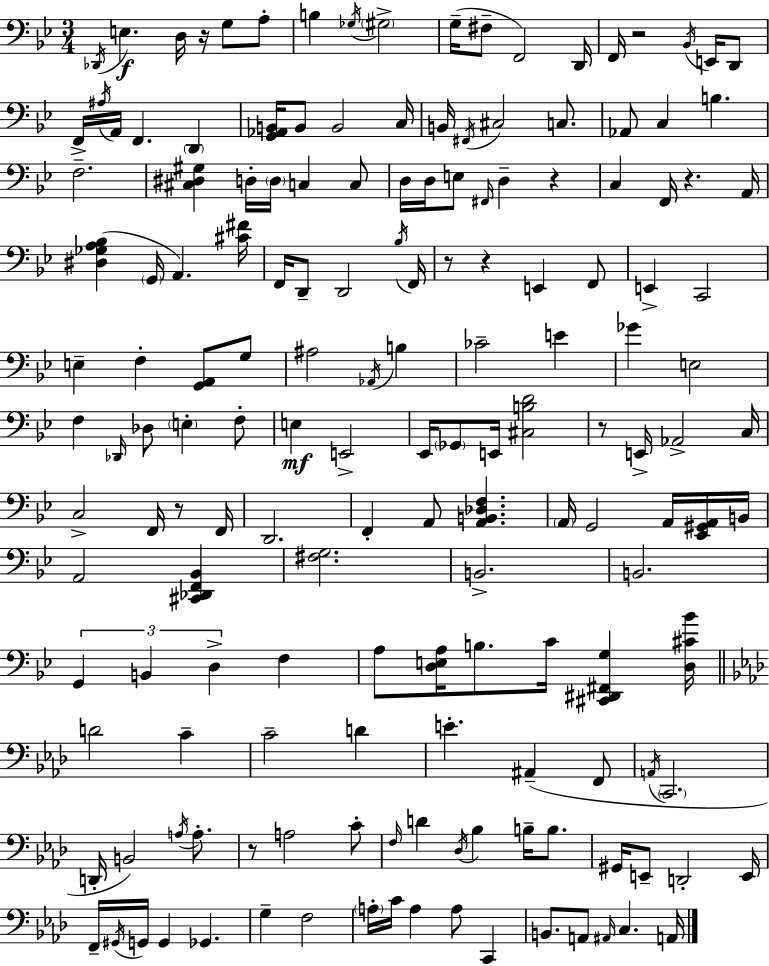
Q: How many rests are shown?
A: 9